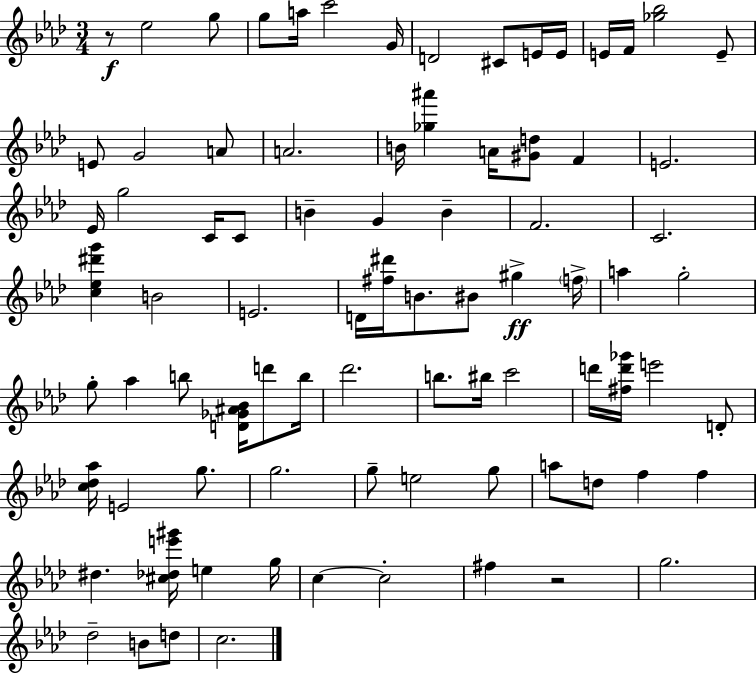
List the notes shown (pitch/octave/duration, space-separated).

R/e Eb5/h G5/e G5/e A5/s C6/h G4/s D4/h C#4/e E4/s E4/s E4/s F4/s [Gb5,Bb5]/h E4/e E4/e G4/h A4/e A4/h. B4/s [Gb5,A#6]/q A4/s [G#4,D5]/e F4/q E4/h. Eb4/s G5/h C4/s C4/e B4/q G4/q B4/q F4/h. C4/h. [C5,Eb5,D#6,G6]/q B4/h E4/h. D4/s [F#5,D#6]/s B4/e. B#4/e G#5/q F5/s A5/q G5/h G5/e Ab5/q B5/e [D4,Gb4,A#4,Bb4]/s D6/e B5/s Db6/h. B5/e. B#5/s C6/h D6/s [F#5,D6,Gb6]/s E6/h D4/e [C5,Db5,Ab5]/s E4/h G5/e. G5/h. G5/e E5/h G5/e A5/e D5/e F5/q F5/q D#5/q. [C#5,Db5,E6,G#6]/s E5/q G5/s C5/q C5/h F#5/q R/h G5/h. Db5/h B4/e D5/e C5/h.